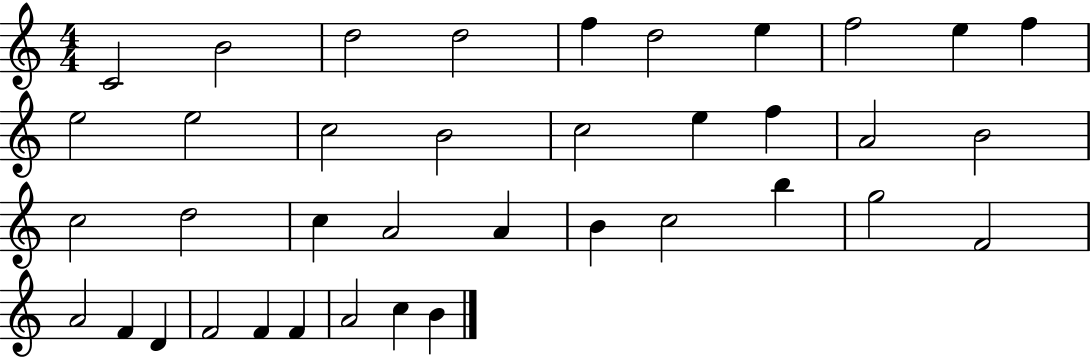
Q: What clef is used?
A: treble